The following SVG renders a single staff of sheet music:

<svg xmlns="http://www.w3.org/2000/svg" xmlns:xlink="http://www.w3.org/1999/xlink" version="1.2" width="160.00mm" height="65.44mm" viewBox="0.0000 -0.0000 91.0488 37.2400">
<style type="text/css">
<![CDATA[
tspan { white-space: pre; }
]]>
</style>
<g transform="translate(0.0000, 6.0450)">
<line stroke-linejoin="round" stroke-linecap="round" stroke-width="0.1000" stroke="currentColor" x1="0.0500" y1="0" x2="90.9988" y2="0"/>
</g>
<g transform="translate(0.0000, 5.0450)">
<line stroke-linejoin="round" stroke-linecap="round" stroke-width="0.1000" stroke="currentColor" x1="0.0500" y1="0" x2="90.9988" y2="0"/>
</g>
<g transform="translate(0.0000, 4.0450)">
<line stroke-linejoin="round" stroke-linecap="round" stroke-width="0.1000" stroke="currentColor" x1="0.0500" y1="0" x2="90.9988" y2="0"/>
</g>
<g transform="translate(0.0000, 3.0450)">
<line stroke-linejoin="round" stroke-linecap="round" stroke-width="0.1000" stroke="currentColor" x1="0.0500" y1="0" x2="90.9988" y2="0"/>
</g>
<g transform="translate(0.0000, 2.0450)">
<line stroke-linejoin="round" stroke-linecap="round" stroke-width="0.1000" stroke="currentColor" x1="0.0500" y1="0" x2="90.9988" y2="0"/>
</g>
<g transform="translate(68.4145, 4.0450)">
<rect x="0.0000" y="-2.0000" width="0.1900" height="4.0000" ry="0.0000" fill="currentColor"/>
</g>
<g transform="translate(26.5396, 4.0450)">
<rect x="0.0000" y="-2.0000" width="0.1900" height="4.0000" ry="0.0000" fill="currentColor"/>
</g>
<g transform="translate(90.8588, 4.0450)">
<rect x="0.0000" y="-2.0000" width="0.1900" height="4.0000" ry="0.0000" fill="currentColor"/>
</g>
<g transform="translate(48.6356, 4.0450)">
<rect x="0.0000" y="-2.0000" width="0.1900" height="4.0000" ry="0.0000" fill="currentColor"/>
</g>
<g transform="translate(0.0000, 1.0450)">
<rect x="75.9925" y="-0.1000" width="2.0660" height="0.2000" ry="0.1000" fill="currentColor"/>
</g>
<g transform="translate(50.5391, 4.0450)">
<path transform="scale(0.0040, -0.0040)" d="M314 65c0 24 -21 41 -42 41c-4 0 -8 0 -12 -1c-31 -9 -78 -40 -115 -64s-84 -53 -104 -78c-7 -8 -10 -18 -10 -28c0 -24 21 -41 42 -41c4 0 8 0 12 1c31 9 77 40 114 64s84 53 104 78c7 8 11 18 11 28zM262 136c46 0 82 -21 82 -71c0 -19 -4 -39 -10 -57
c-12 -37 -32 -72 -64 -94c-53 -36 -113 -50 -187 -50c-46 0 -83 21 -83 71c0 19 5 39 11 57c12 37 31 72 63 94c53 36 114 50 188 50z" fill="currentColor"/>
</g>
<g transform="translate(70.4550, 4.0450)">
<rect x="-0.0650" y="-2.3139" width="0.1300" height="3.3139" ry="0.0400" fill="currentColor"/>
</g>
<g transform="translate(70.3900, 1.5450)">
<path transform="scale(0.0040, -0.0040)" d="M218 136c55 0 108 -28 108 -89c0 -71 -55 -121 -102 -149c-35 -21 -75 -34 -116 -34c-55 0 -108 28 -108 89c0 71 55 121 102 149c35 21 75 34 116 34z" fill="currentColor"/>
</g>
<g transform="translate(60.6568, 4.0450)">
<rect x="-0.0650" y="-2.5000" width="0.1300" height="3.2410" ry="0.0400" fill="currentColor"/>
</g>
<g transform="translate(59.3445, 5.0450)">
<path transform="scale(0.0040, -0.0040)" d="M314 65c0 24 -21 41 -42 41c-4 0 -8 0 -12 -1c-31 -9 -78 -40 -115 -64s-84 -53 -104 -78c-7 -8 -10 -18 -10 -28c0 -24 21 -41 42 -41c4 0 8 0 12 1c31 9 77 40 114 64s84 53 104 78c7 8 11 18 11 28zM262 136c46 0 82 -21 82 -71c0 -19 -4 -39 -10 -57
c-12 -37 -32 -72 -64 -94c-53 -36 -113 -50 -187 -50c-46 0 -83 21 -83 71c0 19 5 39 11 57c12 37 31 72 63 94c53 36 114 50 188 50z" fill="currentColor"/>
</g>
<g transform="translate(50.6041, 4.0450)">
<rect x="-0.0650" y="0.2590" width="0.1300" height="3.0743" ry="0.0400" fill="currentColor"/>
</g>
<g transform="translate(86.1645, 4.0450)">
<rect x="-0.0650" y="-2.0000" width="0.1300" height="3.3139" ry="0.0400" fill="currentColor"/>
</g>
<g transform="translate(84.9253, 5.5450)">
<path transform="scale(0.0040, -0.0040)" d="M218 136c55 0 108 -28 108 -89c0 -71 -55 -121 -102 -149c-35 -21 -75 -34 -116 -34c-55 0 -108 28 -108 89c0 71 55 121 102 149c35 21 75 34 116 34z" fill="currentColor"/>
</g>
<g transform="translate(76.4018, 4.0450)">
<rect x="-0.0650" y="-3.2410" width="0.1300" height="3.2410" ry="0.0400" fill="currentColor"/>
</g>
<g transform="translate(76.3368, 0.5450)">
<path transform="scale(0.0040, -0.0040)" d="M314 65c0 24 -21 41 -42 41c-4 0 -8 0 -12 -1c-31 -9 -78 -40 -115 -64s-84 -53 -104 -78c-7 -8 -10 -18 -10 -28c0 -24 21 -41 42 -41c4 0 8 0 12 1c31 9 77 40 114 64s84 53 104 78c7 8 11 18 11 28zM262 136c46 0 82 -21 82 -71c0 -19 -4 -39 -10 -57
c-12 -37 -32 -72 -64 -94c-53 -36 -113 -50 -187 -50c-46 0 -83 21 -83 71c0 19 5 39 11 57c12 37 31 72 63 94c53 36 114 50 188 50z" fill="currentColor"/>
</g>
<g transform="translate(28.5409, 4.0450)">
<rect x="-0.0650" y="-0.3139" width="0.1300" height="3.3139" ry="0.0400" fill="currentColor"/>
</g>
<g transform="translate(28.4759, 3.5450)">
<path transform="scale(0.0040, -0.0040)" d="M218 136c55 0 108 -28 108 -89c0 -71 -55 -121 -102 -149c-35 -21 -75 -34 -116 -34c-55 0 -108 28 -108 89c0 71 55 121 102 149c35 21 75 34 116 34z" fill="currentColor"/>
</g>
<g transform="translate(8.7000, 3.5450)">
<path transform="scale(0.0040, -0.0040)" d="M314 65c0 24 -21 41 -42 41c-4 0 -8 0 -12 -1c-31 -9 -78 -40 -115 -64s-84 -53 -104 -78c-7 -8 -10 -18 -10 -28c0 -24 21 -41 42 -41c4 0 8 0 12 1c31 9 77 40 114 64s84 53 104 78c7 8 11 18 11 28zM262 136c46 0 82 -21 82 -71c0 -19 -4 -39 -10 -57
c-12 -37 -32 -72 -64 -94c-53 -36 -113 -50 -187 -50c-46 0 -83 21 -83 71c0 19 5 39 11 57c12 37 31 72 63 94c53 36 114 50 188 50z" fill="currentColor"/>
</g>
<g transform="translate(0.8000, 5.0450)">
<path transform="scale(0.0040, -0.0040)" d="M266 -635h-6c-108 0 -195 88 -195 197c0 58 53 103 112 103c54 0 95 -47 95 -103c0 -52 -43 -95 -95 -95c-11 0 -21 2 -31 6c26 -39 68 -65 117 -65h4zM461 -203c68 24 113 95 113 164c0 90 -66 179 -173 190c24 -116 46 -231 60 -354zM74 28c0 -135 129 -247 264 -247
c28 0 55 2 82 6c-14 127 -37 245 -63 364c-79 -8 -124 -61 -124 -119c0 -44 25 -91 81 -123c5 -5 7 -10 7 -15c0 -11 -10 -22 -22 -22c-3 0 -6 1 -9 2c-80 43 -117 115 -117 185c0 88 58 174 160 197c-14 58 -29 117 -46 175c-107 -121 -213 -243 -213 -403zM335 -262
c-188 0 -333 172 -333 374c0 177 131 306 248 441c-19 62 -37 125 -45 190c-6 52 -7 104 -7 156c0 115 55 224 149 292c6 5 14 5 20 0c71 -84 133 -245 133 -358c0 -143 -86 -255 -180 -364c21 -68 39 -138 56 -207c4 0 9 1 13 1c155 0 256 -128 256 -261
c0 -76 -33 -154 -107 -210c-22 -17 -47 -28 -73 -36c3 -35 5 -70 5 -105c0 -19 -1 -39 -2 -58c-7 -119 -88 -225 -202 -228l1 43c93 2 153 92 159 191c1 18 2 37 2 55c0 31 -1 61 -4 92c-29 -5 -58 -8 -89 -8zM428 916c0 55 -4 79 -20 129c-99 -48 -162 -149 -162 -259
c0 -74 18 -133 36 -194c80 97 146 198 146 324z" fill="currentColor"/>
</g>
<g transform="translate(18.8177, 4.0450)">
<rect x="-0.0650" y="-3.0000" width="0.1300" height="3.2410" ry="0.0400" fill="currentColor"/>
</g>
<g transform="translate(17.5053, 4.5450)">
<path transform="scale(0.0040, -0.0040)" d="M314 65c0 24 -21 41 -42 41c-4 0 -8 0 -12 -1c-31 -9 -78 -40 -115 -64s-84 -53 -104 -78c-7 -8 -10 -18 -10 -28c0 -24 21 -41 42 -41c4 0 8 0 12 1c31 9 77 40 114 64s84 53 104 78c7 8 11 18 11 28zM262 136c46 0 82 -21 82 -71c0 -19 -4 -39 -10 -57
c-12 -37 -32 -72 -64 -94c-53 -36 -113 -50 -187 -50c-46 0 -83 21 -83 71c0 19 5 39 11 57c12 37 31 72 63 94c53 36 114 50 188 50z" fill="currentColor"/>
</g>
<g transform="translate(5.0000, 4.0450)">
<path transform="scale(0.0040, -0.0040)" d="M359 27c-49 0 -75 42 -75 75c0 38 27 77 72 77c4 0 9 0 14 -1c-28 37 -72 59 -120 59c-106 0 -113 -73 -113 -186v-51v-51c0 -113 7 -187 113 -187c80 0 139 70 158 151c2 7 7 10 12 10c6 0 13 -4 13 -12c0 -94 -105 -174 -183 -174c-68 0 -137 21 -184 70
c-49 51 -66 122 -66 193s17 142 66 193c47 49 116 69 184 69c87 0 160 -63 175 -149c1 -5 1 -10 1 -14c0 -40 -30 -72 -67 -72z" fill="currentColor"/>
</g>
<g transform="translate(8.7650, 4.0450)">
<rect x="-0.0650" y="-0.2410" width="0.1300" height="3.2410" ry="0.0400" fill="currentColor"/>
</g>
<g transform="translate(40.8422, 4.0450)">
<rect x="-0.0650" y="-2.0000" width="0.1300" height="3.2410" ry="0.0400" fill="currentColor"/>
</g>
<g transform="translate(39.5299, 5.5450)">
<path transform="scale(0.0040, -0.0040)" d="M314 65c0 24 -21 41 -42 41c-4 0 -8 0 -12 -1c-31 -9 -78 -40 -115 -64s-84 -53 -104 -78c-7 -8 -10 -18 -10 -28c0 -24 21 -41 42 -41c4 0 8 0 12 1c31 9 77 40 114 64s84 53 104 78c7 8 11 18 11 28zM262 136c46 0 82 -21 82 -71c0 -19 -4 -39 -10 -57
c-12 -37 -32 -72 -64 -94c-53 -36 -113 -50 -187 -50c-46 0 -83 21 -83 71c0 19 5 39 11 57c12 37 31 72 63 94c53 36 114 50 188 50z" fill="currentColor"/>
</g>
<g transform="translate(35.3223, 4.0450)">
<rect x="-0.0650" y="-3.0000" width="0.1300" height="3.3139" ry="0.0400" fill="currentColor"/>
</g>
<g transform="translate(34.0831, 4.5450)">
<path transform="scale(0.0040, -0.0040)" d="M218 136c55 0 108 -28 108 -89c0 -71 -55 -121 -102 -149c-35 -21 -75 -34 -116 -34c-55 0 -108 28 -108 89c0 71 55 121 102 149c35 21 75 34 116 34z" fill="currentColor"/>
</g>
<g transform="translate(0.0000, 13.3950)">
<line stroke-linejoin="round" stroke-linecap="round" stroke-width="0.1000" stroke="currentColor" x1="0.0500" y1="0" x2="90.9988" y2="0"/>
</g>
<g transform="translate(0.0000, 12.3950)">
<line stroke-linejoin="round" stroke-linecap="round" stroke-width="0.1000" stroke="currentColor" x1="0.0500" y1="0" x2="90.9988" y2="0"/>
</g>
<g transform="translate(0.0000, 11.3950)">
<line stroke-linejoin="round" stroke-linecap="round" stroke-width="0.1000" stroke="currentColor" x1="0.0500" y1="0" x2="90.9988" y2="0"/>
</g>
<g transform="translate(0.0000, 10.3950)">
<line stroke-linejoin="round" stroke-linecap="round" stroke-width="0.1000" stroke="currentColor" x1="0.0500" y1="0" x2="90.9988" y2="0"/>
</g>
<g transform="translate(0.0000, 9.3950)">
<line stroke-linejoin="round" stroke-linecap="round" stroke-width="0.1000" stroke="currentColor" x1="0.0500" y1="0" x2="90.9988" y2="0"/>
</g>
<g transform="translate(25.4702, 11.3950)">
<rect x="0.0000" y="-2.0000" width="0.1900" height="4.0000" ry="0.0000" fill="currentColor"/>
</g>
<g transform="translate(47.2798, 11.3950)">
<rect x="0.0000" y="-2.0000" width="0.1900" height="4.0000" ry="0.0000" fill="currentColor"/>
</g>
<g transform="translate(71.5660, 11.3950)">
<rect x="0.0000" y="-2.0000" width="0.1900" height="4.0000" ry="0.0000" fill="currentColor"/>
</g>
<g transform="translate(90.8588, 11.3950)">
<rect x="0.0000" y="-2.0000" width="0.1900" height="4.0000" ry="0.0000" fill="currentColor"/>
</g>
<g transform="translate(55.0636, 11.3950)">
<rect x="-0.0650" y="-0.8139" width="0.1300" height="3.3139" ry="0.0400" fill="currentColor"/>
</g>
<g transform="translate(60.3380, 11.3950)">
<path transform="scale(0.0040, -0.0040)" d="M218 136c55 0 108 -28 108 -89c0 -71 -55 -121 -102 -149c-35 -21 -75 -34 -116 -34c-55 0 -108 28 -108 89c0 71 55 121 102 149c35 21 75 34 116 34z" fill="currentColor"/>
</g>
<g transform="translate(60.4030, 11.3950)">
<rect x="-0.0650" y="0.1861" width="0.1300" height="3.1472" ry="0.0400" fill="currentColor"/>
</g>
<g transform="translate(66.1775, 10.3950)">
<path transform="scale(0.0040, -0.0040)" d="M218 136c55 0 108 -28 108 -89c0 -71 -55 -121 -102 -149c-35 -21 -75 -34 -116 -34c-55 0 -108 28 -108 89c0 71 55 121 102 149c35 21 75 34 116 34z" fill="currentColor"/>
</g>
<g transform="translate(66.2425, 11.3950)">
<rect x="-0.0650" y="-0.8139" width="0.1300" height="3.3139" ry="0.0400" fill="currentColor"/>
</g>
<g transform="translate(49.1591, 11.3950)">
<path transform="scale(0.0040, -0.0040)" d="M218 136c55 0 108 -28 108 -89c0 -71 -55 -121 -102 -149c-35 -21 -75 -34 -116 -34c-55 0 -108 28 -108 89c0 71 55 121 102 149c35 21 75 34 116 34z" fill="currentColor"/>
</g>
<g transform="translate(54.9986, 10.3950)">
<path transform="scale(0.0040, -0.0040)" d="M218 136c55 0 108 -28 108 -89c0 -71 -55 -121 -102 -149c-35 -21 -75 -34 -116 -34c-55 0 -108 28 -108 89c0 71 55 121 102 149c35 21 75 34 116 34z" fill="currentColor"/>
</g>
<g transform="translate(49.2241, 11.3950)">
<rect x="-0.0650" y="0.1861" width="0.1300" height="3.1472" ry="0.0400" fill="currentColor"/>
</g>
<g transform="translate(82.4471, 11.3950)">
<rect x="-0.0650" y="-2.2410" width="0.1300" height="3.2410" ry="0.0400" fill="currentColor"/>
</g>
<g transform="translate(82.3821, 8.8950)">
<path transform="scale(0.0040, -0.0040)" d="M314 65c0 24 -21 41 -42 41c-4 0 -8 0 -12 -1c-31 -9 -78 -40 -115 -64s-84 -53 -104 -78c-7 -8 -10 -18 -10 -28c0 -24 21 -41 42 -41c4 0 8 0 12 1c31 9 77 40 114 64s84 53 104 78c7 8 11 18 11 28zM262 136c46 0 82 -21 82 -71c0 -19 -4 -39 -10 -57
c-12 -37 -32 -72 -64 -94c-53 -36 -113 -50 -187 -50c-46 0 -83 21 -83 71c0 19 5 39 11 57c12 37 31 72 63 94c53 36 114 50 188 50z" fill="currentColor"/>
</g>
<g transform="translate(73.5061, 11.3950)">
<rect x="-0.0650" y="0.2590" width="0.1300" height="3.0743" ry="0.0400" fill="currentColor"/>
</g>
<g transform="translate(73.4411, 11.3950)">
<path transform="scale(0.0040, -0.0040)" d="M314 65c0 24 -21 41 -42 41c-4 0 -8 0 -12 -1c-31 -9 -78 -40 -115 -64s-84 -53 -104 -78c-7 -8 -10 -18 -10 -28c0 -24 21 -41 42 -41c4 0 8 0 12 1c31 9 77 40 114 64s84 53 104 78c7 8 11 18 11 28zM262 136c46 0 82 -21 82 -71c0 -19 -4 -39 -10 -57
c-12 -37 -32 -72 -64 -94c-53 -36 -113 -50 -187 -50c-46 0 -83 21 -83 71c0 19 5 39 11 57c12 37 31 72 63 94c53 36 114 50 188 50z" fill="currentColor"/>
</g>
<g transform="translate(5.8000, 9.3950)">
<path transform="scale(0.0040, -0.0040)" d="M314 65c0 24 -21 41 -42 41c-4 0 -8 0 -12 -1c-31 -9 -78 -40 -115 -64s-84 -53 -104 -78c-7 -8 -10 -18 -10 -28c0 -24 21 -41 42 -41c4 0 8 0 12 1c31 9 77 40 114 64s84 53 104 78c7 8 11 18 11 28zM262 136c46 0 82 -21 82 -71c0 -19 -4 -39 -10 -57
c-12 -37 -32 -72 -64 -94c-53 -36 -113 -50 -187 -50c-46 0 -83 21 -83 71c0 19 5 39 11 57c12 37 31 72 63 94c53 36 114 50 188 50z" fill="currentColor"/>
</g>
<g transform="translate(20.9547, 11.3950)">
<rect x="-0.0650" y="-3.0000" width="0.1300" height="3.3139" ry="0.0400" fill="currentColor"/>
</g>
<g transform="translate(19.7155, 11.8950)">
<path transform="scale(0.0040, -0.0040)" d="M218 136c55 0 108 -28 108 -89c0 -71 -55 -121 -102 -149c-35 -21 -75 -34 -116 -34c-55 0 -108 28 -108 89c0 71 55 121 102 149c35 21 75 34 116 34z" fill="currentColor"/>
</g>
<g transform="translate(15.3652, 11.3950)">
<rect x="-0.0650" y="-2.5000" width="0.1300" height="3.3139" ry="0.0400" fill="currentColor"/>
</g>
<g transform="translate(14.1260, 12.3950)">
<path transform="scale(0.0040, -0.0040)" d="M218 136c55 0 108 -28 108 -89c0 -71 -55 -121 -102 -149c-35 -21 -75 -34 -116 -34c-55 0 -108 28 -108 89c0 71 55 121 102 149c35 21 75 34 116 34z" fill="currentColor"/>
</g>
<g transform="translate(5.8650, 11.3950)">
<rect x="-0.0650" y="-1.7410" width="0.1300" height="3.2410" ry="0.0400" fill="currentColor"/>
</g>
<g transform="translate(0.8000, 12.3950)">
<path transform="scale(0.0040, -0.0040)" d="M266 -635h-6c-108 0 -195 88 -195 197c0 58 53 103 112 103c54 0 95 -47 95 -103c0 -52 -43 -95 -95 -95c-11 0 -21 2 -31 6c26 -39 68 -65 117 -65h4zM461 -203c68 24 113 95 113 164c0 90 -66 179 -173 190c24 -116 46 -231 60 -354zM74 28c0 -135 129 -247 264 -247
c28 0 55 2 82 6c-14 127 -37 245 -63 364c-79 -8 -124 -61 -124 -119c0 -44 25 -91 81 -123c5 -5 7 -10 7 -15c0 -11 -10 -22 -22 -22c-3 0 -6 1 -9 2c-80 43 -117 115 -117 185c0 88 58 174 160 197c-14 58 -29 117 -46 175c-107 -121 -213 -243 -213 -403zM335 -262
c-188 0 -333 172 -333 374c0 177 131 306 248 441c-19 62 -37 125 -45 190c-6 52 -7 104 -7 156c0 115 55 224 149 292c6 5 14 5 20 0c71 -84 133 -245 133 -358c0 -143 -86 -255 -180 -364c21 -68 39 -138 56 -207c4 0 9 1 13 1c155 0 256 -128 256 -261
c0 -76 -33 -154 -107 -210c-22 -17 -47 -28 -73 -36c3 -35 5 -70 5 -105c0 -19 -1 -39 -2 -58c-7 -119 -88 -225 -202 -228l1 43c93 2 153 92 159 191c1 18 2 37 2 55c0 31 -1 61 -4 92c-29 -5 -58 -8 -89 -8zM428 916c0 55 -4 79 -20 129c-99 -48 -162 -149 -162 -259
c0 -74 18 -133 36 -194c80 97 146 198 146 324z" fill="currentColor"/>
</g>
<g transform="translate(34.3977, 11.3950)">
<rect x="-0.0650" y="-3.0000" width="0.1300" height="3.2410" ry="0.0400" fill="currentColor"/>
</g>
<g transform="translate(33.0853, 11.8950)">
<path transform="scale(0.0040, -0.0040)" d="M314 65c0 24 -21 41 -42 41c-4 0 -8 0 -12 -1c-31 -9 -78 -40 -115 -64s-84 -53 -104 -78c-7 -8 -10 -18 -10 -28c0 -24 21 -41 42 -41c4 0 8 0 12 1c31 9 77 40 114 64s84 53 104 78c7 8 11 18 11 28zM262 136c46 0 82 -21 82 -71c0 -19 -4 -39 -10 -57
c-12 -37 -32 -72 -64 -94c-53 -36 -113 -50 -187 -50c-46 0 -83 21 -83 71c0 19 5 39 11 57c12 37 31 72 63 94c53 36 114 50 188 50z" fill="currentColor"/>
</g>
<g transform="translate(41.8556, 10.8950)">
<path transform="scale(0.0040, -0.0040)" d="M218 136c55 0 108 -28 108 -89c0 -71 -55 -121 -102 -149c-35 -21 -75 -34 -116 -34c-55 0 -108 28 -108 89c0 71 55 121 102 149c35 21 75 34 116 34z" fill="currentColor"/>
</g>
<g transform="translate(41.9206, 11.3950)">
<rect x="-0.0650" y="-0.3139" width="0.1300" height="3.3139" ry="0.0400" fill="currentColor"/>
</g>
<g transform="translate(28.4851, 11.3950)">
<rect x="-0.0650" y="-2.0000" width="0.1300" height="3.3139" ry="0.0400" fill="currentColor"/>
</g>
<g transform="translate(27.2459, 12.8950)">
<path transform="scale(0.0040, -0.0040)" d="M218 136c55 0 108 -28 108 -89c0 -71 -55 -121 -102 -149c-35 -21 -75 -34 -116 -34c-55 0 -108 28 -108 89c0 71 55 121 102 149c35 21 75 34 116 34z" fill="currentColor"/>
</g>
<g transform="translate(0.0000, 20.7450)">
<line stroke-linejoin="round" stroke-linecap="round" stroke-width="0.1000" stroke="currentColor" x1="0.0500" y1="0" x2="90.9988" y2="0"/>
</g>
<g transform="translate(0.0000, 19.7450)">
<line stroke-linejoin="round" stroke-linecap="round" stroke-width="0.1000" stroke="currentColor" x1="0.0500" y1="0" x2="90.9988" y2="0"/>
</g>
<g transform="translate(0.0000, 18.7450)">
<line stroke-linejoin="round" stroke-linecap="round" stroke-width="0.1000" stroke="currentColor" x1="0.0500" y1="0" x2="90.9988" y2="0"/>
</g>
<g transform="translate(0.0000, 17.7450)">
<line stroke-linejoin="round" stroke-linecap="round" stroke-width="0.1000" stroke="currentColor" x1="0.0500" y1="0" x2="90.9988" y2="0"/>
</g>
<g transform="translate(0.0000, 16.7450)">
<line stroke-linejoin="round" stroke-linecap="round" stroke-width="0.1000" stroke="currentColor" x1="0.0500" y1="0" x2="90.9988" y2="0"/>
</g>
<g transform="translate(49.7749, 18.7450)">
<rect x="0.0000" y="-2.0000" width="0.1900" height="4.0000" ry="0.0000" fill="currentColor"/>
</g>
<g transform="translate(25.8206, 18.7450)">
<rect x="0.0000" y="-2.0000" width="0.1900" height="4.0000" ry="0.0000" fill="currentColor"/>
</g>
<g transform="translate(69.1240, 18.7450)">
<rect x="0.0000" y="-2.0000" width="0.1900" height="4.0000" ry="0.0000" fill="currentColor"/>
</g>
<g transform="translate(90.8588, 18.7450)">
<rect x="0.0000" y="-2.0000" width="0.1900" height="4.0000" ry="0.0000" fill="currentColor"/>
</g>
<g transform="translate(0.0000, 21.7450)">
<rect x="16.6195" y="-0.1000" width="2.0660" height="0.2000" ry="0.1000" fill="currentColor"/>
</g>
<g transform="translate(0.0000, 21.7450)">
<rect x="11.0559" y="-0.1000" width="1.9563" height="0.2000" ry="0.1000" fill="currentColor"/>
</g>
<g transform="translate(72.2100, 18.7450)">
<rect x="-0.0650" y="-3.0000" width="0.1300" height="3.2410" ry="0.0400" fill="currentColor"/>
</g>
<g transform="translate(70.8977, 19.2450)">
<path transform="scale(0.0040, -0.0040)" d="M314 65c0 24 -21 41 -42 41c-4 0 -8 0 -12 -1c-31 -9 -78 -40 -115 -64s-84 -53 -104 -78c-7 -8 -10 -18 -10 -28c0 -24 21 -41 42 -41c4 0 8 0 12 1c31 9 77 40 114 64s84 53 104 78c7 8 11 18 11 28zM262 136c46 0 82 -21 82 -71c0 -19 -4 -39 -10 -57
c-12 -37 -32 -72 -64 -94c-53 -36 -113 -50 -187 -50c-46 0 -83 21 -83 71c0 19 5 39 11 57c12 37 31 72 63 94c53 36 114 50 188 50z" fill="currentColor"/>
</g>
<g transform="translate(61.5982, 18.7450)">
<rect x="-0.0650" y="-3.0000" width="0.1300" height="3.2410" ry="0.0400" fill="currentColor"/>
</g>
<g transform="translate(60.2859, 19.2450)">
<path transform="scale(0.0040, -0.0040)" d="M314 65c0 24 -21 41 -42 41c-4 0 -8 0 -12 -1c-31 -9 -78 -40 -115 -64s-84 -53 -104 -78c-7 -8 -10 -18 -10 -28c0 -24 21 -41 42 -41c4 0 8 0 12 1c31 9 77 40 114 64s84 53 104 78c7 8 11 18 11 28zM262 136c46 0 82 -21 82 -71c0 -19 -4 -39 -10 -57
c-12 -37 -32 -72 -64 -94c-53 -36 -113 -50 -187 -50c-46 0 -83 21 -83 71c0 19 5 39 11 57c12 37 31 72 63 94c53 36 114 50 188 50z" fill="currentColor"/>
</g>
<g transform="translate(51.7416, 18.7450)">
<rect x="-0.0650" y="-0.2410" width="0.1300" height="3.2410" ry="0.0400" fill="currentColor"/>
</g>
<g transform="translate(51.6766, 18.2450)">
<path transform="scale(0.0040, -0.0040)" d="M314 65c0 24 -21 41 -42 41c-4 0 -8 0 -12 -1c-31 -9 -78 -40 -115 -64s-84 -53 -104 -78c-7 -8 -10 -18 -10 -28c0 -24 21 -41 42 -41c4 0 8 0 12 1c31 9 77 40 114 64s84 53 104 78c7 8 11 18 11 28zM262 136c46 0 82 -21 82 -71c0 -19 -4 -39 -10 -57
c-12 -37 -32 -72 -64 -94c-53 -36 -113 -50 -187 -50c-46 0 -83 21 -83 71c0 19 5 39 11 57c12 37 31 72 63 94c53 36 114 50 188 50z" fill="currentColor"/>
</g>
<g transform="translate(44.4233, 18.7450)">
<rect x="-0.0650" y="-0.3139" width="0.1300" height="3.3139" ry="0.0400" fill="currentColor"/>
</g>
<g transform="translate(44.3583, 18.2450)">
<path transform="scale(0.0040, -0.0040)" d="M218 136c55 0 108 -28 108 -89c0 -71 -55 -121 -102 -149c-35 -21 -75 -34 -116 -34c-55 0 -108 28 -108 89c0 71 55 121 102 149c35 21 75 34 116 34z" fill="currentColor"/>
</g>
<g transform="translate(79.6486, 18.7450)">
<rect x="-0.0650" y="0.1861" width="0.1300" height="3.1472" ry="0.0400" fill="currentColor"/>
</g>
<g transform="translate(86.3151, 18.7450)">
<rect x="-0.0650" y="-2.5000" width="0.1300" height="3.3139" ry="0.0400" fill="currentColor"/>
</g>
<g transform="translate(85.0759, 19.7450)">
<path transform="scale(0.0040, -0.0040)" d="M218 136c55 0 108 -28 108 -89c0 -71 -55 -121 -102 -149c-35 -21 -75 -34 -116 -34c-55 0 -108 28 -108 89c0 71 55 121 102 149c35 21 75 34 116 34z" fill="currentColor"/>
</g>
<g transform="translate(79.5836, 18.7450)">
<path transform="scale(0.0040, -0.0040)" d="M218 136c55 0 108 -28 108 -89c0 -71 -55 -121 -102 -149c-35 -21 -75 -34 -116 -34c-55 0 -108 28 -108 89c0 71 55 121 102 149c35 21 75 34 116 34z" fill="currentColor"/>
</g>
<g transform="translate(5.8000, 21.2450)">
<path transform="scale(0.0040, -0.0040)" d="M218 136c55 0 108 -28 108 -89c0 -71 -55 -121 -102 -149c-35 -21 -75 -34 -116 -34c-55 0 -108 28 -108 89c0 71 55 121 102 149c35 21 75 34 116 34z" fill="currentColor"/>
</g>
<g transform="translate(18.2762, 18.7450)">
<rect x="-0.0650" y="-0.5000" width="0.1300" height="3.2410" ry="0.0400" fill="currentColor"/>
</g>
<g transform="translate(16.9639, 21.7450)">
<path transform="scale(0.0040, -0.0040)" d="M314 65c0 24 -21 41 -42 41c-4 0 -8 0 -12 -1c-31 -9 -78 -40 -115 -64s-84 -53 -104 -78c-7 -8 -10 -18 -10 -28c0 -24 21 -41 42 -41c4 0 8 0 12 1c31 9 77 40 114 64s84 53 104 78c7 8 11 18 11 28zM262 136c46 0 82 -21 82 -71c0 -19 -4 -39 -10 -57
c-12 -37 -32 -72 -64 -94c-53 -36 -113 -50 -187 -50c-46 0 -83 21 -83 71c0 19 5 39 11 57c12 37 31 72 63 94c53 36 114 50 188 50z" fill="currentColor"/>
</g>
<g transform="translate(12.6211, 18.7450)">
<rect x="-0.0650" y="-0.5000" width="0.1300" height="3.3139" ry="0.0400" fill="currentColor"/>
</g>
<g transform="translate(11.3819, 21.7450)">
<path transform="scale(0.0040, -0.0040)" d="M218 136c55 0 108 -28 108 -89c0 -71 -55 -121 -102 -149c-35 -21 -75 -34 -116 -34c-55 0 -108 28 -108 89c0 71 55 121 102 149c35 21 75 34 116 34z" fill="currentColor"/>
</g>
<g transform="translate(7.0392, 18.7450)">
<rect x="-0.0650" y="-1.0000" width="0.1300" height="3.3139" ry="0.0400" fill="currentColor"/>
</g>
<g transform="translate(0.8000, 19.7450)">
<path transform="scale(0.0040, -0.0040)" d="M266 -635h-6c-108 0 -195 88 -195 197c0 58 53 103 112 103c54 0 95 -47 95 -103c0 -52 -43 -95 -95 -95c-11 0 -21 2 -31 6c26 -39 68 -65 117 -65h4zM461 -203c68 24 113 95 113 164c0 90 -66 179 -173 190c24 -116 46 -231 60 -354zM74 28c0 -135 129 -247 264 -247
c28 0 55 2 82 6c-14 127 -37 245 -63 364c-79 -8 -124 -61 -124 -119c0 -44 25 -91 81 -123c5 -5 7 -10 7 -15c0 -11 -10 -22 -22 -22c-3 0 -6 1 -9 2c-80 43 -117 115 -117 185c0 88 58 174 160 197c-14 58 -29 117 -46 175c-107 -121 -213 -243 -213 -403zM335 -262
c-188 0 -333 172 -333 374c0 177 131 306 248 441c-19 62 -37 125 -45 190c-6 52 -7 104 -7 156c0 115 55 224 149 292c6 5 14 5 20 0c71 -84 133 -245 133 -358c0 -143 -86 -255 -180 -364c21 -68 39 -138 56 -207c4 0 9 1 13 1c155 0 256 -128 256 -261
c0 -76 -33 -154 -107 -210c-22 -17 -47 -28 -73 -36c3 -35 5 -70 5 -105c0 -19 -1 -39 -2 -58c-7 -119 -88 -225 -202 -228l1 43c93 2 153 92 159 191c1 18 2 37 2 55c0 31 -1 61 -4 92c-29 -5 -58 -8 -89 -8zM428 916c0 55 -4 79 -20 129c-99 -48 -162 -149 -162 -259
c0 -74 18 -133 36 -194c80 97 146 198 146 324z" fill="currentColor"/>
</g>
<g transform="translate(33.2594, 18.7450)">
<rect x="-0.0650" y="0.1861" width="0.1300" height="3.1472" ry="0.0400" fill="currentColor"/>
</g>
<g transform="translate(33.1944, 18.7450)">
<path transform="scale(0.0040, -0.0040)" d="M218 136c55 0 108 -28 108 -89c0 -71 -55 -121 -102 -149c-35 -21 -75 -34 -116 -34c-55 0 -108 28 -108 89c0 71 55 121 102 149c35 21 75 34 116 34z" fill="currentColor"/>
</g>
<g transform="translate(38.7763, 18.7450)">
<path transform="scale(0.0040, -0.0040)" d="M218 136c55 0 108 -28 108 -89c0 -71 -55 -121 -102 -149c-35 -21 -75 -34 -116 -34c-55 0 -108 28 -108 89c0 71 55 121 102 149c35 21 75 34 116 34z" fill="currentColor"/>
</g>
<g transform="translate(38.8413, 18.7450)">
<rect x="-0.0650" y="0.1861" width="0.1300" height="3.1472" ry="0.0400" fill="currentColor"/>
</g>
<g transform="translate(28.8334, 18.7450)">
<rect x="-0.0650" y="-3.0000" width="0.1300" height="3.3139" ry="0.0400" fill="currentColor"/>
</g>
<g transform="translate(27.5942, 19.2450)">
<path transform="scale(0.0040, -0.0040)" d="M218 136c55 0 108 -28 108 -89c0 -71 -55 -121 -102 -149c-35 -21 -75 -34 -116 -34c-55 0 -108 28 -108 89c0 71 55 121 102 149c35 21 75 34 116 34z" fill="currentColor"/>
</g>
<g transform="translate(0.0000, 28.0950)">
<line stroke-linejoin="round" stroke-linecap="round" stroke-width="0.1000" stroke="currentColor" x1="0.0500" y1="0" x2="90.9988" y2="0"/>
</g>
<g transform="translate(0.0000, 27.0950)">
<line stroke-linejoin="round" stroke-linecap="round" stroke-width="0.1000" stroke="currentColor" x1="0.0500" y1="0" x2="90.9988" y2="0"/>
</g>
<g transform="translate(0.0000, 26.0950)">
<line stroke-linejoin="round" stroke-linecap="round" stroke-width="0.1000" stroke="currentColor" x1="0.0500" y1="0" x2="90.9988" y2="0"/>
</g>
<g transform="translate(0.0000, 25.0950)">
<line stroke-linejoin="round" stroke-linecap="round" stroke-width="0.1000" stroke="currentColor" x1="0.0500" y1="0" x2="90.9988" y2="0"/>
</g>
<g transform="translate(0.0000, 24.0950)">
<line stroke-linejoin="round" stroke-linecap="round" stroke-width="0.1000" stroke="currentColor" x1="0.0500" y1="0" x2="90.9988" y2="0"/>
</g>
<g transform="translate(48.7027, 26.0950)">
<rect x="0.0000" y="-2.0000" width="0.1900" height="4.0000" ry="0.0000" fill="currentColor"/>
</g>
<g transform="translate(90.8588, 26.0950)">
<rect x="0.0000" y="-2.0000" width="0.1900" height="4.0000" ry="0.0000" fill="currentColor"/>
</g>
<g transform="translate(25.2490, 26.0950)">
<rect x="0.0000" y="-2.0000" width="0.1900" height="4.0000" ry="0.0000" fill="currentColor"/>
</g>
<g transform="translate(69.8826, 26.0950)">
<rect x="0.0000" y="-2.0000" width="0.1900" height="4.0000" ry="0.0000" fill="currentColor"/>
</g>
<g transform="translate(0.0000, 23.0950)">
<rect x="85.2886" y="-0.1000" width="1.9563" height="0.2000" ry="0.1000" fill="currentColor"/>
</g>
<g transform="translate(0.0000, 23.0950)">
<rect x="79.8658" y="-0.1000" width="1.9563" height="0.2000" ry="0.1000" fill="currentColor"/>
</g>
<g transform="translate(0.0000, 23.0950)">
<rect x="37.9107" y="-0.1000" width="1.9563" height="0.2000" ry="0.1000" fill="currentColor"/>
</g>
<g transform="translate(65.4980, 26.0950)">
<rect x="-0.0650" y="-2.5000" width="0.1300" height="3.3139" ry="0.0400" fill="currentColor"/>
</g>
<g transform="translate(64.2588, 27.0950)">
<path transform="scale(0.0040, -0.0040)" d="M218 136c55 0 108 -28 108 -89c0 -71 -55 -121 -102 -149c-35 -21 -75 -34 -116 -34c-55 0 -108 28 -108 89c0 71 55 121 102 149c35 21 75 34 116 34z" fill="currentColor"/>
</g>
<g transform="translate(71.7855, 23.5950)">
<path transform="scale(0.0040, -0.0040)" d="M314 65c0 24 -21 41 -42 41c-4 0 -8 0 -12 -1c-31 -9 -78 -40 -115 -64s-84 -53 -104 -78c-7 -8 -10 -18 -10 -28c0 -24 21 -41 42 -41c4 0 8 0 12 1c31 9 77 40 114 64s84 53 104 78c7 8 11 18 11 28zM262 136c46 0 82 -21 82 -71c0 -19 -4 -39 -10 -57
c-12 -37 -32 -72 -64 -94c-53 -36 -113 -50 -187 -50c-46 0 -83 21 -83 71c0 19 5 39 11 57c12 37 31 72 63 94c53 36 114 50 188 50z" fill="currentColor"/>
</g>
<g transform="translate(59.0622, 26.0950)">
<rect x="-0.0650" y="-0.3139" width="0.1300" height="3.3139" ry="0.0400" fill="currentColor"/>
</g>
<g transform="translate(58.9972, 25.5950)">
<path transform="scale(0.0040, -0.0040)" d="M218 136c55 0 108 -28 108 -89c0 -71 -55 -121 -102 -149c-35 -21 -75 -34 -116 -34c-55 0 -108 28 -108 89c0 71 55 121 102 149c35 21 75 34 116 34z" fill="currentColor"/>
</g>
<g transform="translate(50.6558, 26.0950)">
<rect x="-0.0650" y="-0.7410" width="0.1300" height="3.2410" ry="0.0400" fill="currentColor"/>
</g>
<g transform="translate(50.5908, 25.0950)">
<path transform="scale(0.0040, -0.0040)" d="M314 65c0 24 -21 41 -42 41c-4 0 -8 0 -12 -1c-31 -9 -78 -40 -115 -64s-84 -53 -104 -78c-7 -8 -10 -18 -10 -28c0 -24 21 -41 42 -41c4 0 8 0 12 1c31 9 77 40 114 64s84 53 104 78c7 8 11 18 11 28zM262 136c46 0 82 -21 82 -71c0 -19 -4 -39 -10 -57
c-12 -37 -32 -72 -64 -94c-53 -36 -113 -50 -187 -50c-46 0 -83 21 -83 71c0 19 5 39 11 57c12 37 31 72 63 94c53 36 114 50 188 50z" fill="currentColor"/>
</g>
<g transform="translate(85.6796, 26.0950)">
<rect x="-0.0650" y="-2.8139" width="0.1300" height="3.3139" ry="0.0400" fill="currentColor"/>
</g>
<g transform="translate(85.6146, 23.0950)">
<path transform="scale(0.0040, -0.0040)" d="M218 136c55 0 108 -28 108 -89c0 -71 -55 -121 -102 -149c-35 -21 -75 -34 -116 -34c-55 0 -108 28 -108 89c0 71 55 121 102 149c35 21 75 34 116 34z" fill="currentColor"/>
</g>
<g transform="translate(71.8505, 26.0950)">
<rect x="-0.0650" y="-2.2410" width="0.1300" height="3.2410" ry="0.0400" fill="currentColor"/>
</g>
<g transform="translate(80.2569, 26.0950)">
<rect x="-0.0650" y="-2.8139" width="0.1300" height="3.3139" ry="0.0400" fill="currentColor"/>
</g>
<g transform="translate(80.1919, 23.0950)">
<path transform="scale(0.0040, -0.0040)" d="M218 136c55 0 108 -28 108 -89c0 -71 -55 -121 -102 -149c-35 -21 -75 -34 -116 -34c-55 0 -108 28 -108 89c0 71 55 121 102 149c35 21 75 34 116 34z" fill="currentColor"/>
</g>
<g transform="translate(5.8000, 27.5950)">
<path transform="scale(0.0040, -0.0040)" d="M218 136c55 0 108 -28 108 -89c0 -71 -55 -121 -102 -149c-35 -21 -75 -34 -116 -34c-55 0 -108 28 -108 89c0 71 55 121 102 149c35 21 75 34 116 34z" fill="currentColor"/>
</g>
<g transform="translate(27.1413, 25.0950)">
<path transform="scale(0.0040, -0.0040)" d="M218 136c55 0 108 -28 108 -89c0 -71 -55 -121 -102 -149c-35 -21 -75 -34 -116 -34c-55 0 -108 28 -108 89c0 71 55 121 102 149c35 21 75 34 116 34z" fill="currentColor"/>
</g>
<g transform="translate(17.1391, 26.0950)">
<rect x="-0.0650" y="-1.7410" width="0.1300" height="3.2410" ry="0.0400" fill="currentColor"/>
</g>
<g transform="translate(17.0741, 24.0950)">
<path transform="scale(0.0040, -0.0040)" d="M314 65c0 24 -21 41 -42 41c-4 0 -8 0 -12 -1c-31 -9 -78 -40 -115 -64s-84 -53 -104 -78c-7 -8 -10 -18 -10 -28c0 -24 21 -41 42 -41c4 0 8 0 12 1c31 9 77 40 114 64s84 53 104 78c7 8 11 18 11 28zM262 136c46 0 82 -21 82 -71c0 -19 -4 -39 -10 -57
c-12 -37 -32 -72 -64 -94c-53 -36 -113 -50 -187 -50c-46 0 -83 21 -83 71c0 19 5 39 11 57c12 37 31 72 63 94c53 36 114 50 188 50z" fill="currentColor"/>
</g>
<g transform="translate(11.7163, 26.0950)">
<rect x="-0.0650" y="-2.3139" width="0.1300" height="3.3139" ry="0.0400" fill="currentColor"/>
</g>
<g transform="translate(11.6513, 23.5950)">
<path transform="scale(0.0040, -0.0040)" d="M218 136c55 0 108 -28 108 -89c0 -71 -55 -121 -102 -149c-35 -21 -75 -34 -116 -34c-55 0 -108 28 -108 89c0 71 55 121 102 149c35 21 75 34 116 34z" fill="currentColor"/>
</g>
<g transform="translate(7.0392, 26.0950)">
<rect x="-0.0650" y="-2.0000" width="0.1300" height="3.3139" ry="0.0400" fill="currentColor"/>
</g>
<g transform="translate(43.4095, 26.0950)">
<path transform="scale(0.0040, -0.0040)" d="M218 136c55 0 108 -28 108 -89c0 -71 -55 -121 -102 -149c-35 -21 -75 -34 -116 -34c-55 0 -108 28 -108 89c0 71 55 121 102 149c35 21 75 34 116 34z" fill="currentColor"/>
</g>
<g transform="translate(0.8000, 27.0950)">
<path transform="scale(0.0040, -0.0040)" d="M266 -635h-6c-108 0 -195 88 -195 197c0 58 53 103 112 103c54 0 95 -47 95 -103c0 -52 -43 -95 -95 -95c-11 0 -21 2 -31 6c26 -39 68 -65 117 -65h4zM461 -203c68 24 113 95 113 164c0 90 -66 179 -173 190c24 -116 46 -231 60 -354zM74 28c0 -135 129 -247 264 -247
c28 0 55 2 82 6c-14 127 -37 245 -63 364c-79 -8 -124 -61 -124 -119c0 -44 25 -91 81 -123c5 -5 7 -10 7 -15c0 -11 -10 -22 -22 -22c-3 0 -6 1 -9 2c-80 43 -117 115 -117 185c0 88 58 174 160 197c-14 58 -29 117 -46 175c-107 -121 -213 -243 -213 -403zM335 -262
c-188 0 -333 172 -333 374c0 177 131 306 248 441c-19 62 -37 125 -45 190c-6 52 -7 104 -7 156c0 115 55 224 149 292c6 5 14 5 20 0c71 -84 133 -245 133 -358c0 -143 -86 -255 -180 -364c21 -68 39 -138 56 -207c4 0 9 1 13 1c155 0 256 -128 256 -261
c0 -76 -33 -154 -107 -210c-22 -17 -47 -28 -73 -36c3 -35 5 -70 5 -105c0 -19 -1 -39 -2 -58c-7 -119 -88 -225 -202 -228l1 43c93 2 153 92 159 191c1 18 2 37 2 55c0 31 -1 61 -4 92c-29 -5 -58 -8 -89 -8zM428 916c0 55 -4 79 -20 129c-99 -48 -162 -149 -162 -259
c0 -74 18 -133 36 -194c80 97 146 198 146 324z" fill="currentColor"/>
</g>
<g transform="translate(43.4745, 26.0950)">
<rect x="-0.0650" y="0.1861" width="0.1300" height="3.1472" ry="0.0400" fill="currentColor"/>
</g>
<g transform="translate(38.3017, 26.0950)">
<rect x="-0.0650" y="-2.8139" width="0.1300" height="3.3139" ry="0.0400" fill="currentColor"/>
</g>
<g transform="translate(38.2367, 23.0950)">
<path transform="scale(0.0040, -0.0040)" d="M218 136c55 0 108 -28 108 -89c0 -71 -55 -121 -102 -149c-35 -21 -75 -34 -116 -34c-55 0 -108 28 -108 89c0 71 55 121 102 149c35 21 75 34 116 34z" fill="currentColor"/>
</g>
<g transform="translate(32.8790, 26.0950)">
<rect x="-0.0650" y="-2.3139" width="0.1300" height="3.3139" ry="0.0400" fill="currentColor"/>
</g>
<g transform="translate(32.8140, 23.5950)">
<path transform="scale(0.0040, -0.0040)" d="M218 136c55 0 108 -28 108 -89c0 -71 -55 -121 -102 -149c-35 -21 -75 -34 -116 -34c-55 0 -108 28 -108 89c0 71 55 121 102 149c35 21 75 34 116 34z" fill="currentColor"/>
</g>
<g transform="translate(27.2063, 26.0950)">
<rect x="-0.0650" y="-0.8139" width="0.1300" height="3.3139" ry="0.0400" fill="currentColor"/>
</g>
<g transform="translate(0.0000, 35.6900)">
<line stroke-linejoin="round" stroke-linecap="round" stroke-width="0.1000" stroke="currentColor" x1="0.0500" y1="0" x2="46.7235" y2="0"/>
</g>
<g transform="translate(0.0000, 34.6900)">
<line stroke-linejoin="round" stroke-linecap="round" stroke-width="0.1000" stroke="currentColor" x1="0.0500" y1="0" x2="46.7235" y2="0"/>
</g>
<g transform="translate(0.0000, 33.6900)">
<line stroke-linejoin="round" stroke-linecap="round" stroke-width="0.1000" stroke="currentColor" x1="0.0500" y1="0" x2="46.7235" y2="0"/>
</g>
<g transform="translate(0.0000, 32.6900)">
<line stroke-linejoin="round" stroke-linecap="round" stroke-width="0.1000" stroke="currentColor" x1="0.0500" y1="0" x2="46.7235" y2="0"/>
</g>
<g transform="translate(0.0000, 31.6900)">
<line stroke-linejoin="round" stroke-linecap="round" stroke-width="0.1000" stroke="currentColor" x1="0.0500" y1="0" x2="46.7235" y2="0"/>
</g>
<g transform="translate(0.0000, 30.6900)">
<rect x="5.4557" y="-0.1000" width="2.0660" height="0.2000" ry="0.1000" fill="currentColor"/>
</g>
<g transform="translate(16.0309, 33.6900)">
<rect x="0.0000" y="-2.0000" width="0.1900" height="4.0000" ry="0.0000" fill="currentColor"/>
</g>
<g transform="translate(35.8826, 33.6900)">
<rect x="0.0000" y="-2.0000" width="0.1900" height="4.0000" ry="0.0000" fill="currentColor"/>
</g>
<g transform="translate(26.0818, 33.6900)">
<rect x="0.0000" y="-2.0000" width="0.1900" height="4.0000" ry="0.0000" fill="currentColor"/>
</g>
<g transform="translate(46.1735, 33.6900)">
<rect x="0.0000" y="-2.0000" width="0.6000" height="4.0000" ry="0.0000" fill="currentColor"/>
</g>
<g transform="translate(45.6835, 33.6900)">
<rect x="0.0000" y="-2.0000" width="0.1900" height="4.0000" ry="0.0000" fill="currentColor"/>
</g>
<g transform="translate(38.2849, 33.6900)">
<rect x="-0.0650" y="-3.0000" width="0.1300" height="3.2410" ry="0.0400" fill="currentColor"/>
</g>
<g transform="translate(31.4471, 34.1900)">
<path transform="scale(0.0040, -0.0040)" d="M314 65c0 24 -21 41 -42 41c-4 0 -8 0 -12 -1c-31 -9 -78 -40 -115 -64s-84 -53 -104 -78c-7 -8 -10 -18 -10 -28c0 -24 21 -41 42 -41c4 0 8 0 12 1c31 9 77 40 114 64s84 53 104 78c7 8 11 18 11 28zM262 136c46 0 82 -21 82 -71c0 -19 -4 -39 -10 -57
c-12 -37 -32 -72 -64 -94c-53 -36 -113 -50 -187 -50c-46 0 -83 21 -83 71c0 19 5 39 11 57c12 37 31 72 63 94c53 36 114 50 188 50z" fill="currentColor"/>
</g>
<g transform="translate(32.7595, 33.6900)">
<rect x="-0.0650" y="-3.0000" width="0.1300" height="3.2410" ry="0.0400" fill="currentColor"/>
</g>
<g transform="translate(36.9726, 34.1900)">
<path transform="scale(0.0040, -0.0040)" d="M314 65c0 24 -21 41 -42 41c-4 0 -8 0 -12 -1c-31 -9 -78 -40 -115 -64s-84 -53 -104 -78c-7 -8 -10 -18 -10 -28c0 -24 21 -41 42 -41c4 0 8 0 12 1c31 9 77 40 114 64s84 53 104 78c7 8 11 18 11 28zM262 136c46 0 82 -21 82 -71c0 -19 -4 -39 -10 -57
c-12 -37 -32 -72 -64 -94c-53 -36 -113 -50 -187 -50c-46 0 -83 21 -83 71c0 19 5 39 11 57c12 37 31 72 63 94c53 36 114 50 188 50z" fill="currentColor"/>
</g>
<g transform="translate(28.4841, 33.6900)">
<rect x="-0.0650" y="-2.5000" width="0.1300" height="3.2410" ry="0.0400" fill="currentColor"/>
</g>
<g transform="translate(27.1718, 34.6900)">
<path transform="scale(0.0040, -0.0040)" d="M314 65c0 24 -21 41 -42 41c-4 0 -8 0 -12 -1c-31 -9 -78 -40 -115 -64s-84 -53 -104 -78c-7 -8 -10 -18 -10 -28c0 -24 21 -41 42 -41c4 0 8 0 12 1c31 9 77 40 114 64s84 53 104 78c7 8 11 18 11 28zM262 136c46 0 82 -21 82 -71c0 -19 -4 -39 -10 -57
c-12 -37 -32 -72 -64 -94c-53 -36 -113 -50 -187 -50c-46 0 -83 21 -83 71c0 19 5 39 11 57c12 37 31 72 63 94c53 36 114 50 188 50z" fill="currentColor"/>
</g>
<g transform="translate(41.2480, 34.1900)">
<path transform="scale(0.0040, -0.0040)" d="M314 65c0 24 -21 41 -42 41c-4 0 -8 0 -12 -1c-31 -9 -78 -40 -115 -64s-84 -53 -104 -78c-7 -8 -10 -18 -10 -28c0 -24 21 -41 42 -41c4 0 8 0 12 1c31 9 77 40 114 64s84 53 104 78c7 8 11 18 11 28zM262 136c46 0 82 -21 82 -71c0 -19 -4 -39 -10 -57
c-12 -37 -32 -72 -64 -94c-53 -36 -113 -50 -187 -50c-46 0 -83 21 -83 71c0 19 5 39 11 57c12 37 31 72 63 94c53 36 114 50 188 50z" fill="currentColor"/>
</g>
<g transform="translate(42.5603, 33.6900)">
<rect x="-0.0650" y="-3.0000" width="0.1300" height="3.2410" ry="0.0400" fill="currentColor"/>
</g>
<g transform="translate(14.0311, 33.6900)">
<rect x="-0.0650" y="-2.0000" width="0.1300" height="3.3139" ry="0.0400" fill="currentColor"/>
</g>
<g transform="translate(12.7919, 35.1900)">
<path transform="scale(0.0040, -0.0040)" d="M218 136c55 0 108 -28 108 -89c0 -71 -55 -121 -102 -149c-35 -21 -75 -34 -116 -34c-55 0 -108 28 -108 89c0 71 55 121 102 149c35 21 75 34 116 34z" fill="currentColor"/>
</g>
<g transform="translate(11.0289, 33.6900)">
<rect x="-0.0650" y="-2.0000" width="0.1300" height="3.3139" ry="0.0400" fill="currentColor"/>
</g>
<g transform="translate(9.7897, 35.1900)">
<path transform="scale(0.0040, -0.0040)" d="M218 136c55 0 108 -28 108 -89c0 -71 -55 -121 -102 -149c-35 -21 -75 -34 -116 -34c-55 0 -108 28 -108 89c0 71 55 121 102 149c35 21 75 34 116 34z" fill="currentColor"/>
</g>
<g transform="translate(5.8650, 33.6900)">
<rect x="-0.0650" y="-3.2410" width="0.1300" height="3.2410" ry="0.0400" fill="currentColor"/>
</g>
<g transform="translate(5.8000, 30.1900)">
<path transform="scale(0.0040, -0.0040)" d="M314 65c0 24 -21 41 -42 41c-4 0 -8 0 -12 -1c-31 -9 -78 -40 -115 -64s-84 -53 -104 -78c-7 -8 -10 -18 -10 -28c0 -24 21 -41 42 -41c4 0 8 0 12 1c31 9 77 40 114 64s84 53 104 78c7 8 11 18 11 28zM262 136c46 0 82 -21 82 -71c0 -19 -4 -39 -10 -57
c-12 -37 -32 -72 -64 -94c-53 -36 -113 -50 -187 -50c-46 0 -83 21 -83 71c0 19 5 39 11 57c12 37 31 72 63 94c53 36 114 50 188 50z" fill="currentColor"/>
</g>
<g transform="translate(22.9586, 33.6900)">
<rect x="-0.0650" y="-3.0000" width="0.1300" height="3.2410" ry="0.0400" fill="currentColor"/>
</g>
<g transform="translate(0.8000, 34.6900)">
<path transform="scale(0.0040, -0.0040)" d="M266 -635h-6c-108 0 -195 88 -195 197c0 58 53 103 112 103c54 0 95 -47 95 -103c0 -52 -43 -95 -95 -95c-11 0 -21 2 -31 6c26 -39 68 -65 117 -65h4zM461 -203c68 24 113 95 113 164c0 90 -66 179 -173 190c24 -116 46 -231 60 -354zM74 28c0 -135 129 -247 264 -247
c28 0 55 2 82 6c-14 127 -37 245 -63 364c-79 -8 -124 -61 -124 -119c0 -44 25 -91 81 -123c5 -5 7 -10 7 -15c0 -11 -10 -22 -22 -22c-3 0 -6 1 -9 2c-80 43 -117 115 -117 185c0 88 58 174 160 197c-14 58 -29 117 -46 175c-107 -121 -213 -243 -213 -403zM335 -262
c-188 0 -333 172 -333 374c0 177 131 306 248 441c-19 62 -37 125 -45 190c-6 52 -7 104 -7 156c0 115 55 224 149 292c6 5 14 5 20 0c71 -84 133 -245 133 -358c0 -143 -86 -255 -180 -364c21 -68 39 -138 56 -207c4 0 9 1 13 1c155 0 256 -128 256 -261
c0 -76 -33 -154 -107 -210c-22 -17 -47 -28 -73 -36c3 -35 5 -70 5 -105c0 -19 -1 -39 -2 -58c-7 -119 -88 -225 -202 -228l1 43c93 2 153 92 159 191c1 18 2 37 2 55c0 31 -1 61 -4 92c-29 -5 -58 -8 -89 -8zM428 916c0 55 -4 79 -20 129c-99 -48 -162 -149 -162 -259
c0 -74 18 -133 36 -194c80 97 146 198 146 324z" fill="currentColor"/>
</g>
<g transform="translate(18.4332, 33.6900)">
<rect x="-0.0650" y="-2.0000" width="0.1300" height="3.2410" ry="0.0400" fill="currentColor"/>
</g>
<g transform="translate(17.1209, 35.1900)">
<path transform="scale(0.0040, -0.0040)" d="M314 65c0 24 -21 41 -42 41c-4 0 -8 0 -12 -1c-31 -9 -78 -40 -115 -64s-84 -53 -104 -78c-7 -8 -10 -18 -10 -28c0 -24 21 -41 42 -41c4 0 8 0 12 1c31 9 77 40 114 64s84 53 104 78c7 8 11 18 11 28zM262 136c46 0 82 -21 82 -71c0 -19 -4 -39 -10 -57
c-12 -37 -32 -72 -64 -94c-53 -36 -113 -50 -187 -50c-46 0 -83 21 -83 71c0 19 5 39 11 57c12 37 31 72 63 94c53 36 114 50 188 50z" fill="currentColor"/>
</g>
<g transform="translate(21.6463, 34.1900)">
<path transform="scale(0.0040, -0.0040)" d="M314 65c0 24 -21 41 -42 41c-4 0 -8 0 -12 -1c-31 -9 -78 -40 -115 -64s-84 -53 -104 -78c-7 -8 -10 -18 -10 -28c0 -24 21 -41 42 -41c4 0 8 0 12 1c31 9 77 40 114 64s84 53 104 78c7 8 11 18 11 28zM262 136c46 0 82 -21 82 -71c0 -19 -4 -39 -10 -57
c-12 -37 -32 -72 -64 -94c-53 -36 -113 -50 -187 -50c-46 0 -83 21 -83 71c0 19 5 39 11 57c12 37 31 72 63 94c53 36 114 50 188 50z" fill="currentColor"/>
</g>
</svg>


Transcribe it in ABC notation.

X:1
T:
M:C
L:1/8
K:C
c4 A4 | c2 A2 F4 | B4 G4 | g2 b4 F2 |
f4 G2 A2 | F2 A4 c2 | B2 d2 B2 d2 | B4 g4 |
D2 C2 C4 | A2 B2 B2 c2 | c4 A4 | A4 B2 G2 |
F2 g2 f4 | d2 g2 a2 B2 | d4 c2 G2 | g4 a2 a2 |
b4 F2 F2 | F4 A4 | G4 A4 | A4 A4 |]